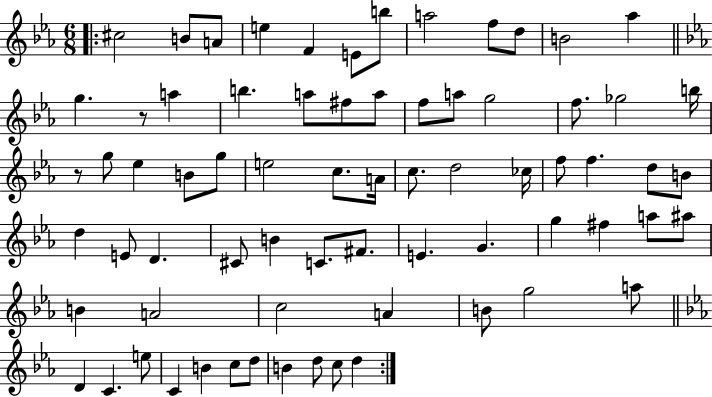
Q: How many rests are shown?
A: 2